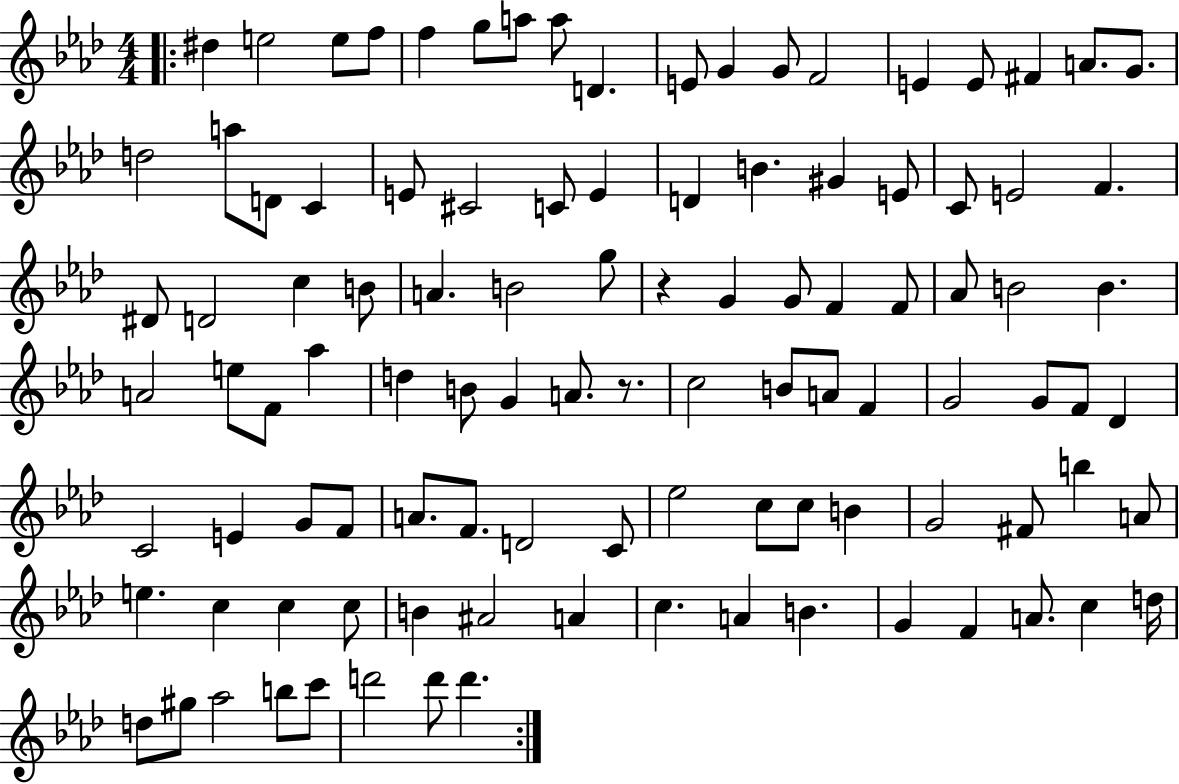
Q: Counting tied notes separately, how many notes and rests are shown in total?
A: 104